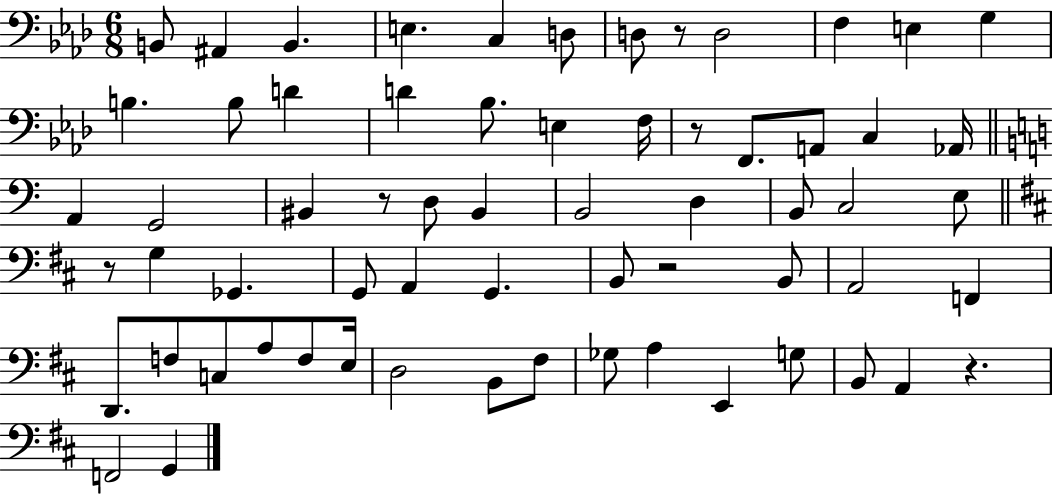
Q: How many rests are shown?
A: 6